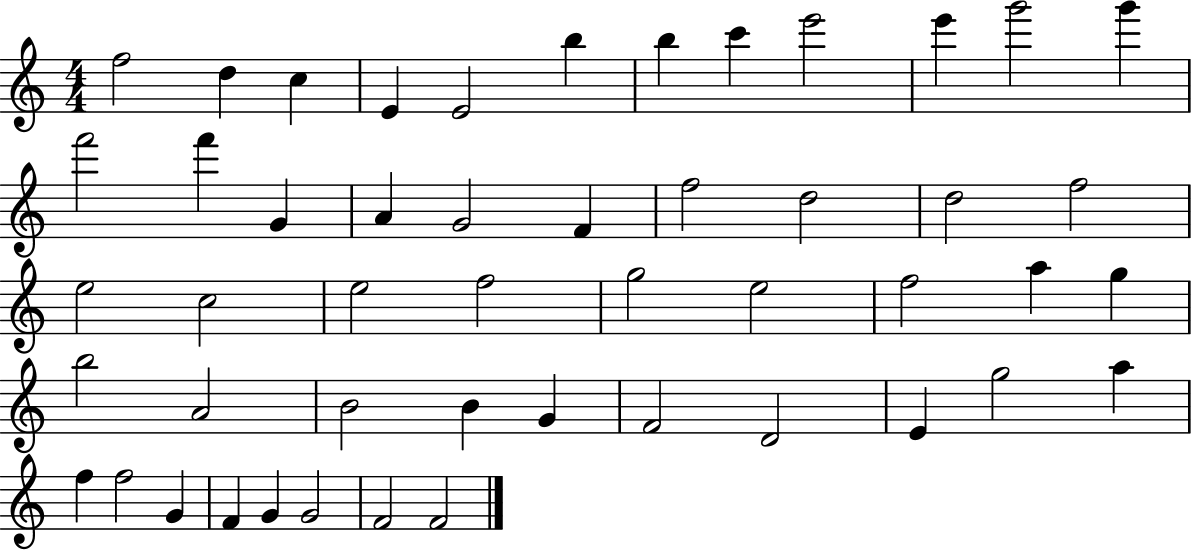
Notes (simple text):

F5/h D5/q C5/q E4/q E4/h B5/q B5/q C6/q E6/h E6/q G6/h G6/q F6/h F6/q G4/q A4/q G4/h F4/q F5/h D5/h D5/h F5/h E5/h C5/h E5/h F5/h G5/h E5/h F5/h A5/q G5/q B5/h A4/h B4/h B4/q G4/q F4/h D4/h E4/q G5/h A5/q F5/q F5/h G4/q F4/q G4/q G4/h F4/h F4/h